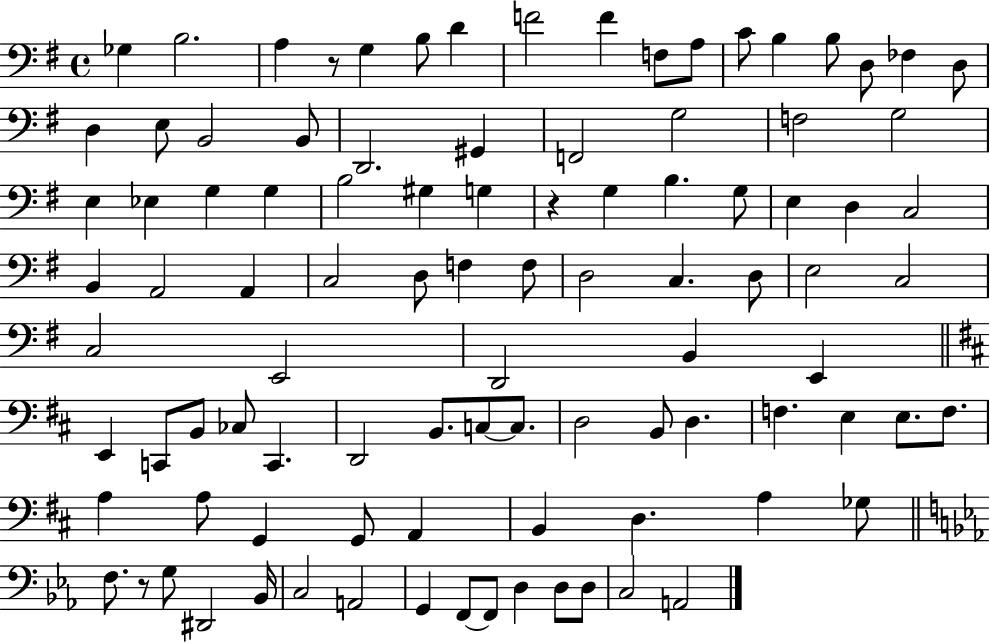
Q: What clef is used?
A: bass